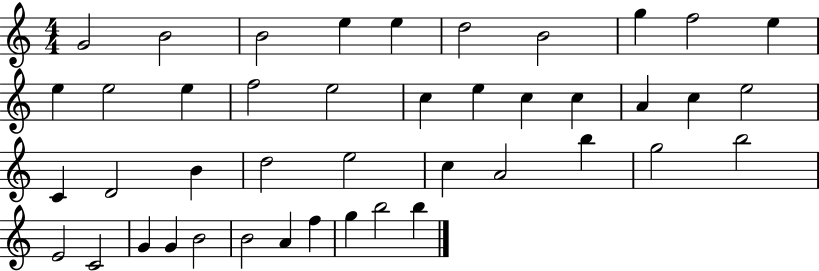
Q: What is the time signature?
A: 4/4